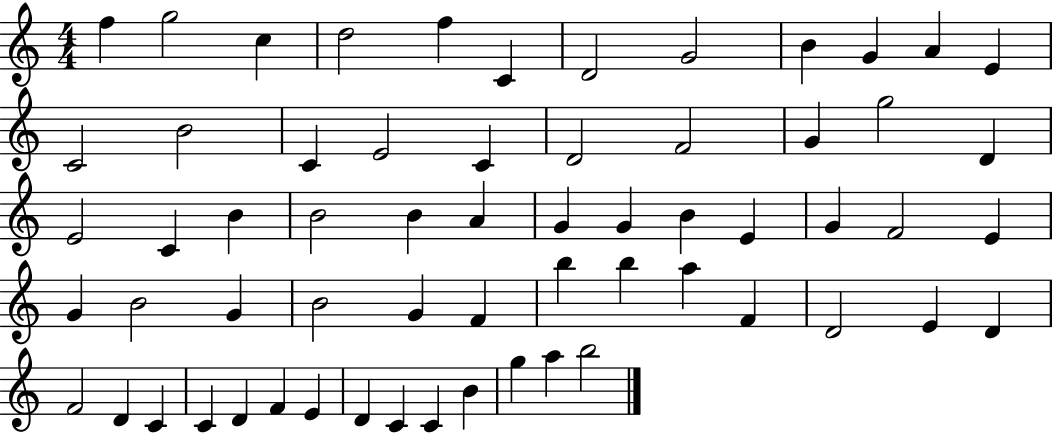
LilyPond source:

{
  \clef treble
  \numericTimeSignature
  \time 4/4
  \key c \major
  f''4 g''2 c''4 | d''2 f''4 c'4 | d'2 g'2 | b'4 g'4 a'4 e'4 | \break c'2 b'2 | c'4 e'2 c'4 | d'2 f'2 | g'4 g''2 d'4 | \break e'2 c'4 b'4 | b'2 b'4 a'4 | g'4 g'4 b'4 e'4 | g'4 f'2 e'4 | \break g'4 b'2 g'4 | b'2 g'4 f'4 | b''4 b''4 a''4 f'4 | d'2 e'4 d'4 | \break f'2 d'4 c'4 | c'4 d'4 f'4 e'4 | d'4 c'4 c'4 b'4 | g''4 a''4 b''2 | \break \bar "|."
}